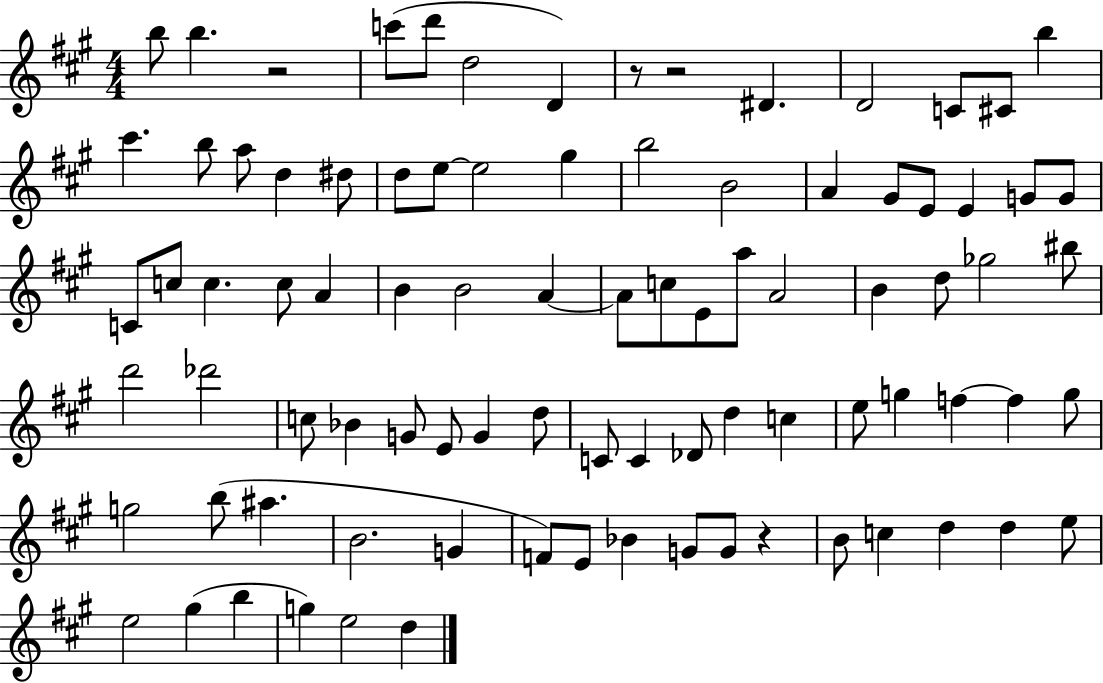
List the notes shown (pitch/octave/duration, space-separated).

B5/e B5/q. R/h C6/e D6/e D5/h D4/q R/e R/h D#4/q. D4/h C4/e C#4/e B5/q C#6/q. B5/e A5/e D5/q D#5/e D5/e E5/e E5/h G#5/q B5/h B4/h A4/q G#4/e E4/e E4/q G4/e G4/e C4/e C5/e C5/q. C5/e A4/q B4/q B4/h A4/q A4/e C5/e E4/e A5/e A4/h B4/q D5/e Gb5/h B#5/e D6/h Db6/h C5/e Bb4/q G4/e E4/e G4/q D5/e C4/e C4/q Db4/e D5/q C5/q E5/e G5/q F5/q F5/q G5/e G5/h B5/e A#5/q. B4/h. G4/q F4/e E4/e Bb4/q G4/e G4/e R/q B4/e C5/q D5/q D5/q E5/e E5/h G#5/q B5/q G5/q E5/h D5/q